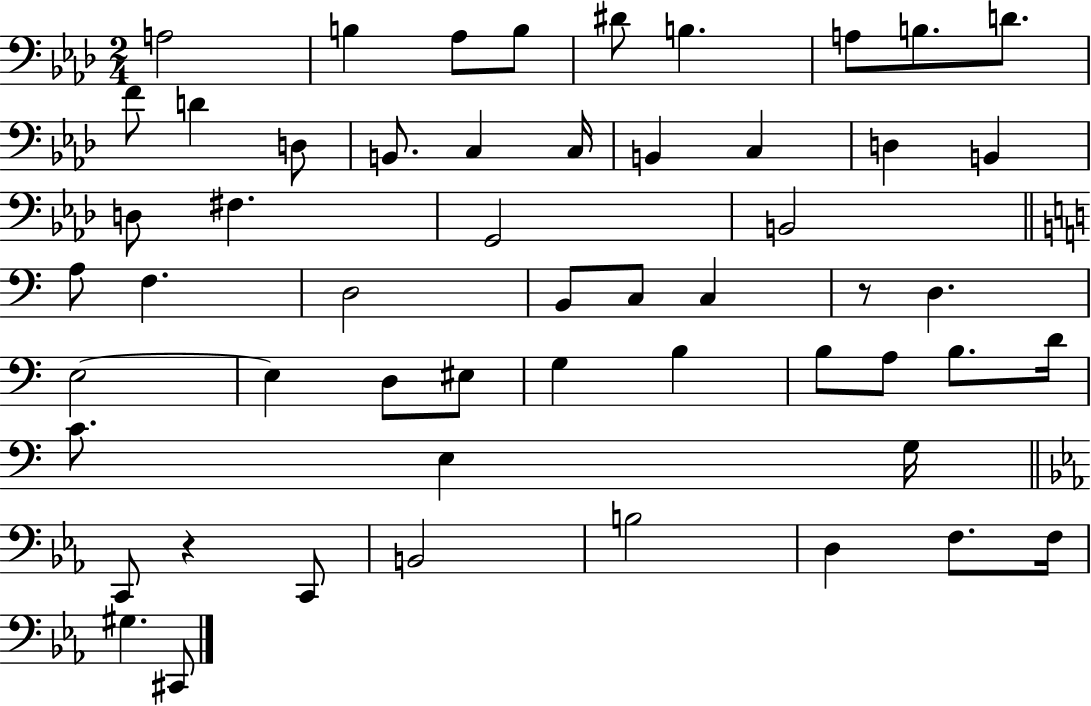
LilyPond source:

{
  \clef bass
  \numericTimeSignature
  \time 2/4
  \key aes \major
  a2 | b4 aes8 b8 | dis'8 b4. | a8 b8. d'8. | \break f'8 d'4 d8 | b,8. c4 c16 | b,4 c4 | d4 b,4 | \break d8 fis4. | g,2 | b,2 | \bar "||" \break \key c \major a8 f4. | d2 | b,8 c8 c4 | r8 d4. | \break e2~ | e4 d8 eis8 | g4 b4 | b8 a8 b8. d'16 | \break c'8. e4 g16 | \bar "||" \break \key c \minor c,8 r4 c,8 | b,2 | b2 | d4 f8. f16 | \break gis4. cis,8 | \bar "|."
}